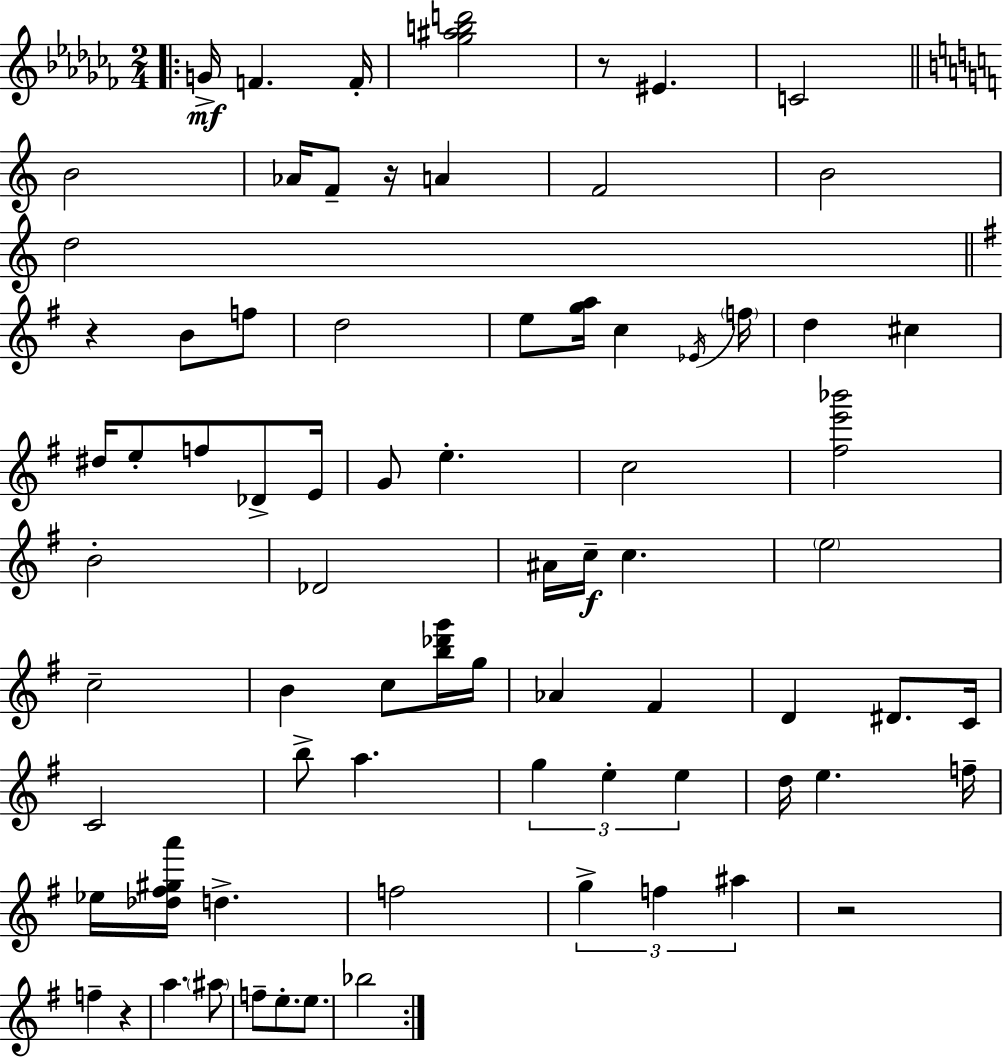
{
  \clef treble
  \numericTimeSignature
  \time 2/4
  \key aes \minor
  \repeat volta 2 { \bar ".|:" g'16->\mf f'4. f'16-. | <ges'' ais'' b'' d'''>2 | r8 eis'4. | c'2 | \break \bar "||" \break \key c \major b'2 | aes'16 f'8-- r16 a'4 | f'2 | b'2 | \break d''2 | \bar "||" \break \key e \minor r4 b'8 f''8 | d''2 | e''8 <g'' a''>16 c''4 \acciaccatura { ees'16 } \parenthesize f''16 | d''4 cis''4 | \break dis''16 e''8-. f''8 des'8-> e'16 | g'8 e''4.-. | c''2 | <fis'' e''' bes'''>2 | \break b'2-. | des'2 | ais'16 c''16--\f c''4. | \parenthesize e''2 | \break c''2-- | b'4 c''8 <b'' des''' g'''>16 g''16 | aes'4 fis'4 | d'4 dis'8. c'16 | \break c'2 | b''8-> a''4. | \tuplet 3/2 { g''4 e''4-. e''4 } | d''16 e''4. f''16-- | \break ees''16 <des'' fis'' gis'' a'''>16 d''4.-> | f''2 | \tuplet 3/2 { g''4-> f''4 ais''4 } | r2 | \break f''4-- r4 | a''4. \parenthesize ais''8 | f''8-- e''8.-. e''8. | bes''2 | \break }
}